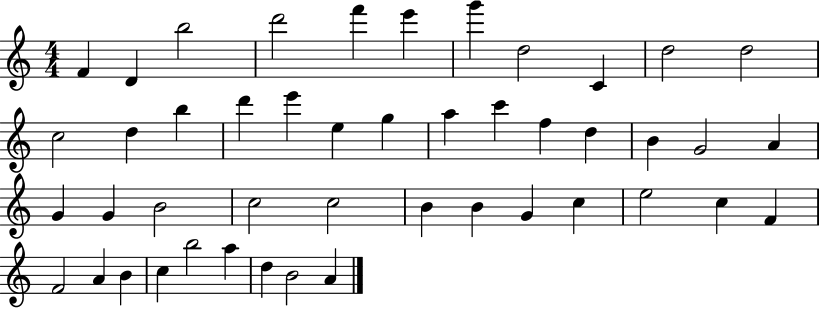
{
  \clef treble
  \numericTimeSignature
  \time 4/4
  \key c \major
  f'4 d'4 b''2 | d'''2 f'''4 e'''4 | g'''4 d''2 c'4 | d''2 d''2 | \break c''2 d''4 b''4 | d'''4 e'''4 e''4 g''4 | a''4 c'''4 f''4 d''4 | b'4 g'2 a'4 | \break g'4 g'4 b'2 | c''2 c''2 | b'4 b'4 g'4 c''4 | e''2 c''4 f'4 | \break f'2 a'4 b'4 | c''4 b''2 a''4 | d''4 b'2 a'4 | \bar "|."
}